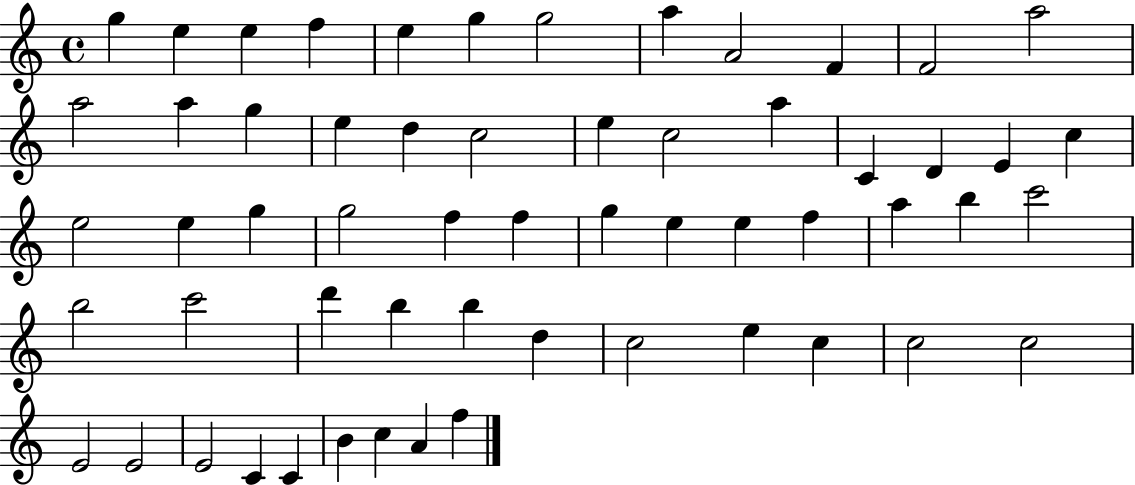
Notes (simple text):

G5/q E5/q E5/q F5/q E5/q G5/q G5/h A5/q A4/h F4/q F4/h A5/h A5/h A5/q G5/q E5/q D5/q C5/h E5/q C5/h A5/q C4/q D4/q E4/q C5/q E5/h E5/q G5/q G5/h F5/q F5/q G5/q E5/q E5/q F5/q A5/q B5/q C6/h B5/h C6/h D6/q B5/q B5/q D5/q C5/h E5/q C5/q C5/h C5/h E4/h E4/h E4/h C4/q C4/q B4/q C5/q A4/q F5/q